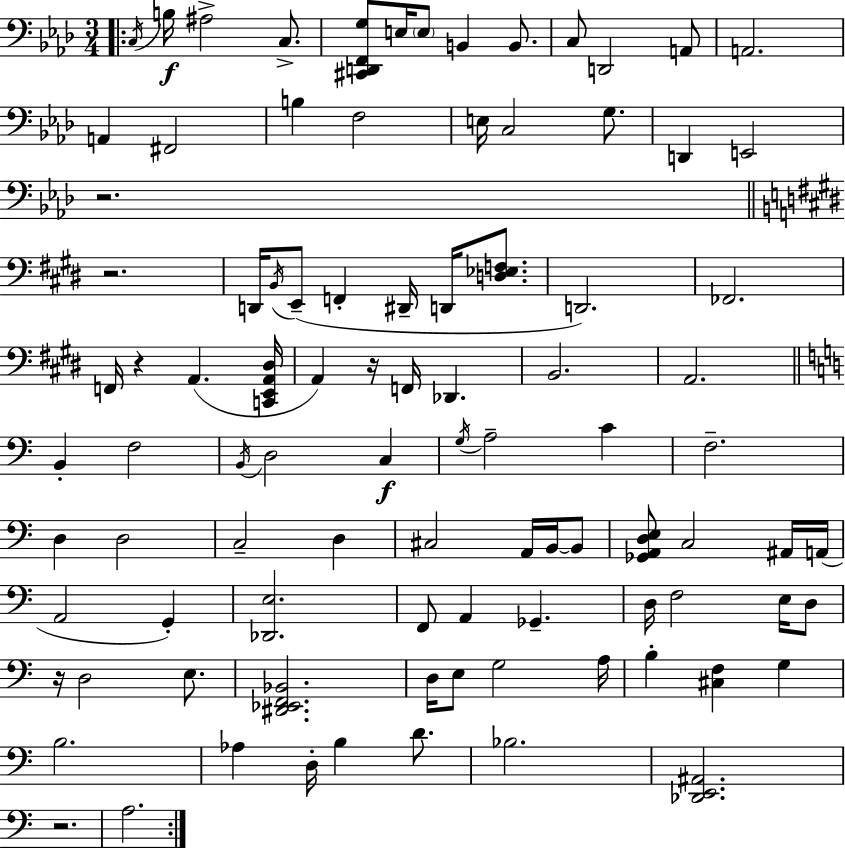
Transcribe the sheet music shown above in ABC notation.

X:1
T:
M:3/4
L:1/8
K:Fm clef=bass
|: {/C,/2} !f!=B,/2 !accent!^A,4 !accent!C,3/2 | [^C,,=D,,F,,G,] =E,/2 =E, =B,,2 =B,,3/2 | C, =D,,4 =A,, | =A,,6 |
=A,,2 ^F,,4 | =B,2 F,4 | =E,/2 C,4 G,3/2 | =D,,2 =E,,4 |
z6 ||
K:E clef=bass
z6 | =D,,/2 {/B,,/2} (!tenuto!E,, .=F,,2 !tenuto!^D,,/2 =D,,/2 [=D,_E,=F,]3/2 | =D,,6) | _F,,6 |
=F,,/2 z2 (A,,3 [=C,,E,,A,,D,]/2 | A,,2) z/2 =F,,/2 _D,,3 | B,,6 | A,,6 ||
K:Am clef=bass
.B,,2 F,4 | {/B,,/2} D,4 !f!C,2 | {/G,/2} !tenuto!A,4 C2 | !tenuto!F,6 |
D,2 D,4 | !tenuto!C,4 D,2 | ^C,4 A,,/2 B,,/2- B,, | [_G,,A,,D,E,] C,4 ^A,,/2 (=A,,/2 |
A,,4 .G,,2) | [_D,,E,]6 | F,, A,,2 !tenuto!_G,,3 | D,/2 F,4 E,/2 D, |
z/2 D,4 E,3/2 | [^D,,_E,,F,,_B,,]6 | D,/2 E, G,4 A,/2 | .B,2 [^C,F,]2 G,2 |
B,6 | _A,2 .D,/2 B,2 D3/2 | _B,6 | [_D,,E,,^A,,]6 |
z6 | A,6 :|